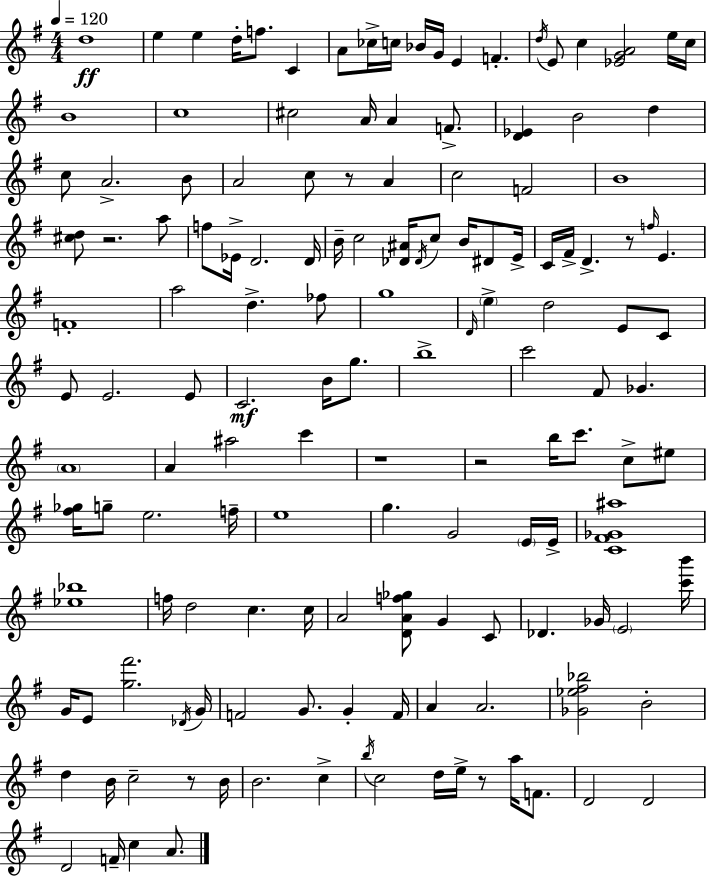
{
  \clef treble
  \numericTimeSignature
  \time 4/4
  \key e \minor
  \tempo 4 = 120
  d''1\ff | e''4 e''4 d''16-. f''8. c'4 | a'8 ces''16-> c''16 bes'16 g'16 e'4 f'4.-. | \acciaccatura { d''16 } e'8 c''4 <ees' g' a'>2 e''16 c''16 | \break b'1 | c''1 | cis''2 a'16 a'4 f'8.-> | <d' ees'>4 b'2 d''4 | \break c''8 a'2.-> b'8 | a'2 c''8 r8 a'4 | c''2 f'2 | b'1 | \break <cis'' d''>8 r2. a''8 | f''8 ees'16-> d'2. d'16 | b'16-- c''2 <des' ais'>16 \acciaccatura { des'16 } c''8 b'16 dis'8 e'16-> | c'16 fis'16-> d'4.-> r8 \grace { f''16 } e'4. | \break f'1-. | a''2 d''4.-> fes''8 | g''1 | \grace { d'16 } \parenthesize e''4-> d''2 e'8 c'8 | \break e'8 e'2. e'8 | c'2.\mf b'16 g''8. | b''1-> | c'''2 fis'8 ges'4. | \break \parenthesize a'1 | a'4 ais''2 c'''4 | r1 | r2 b''16 c'''8. c''8-> eis''8 | \break <fis'' ges''>16 g''8-- e''2. f''16-- | e''1 | g''4. g'2 \parenthesize e'16 e'16-> | <c' fis' ges' ais''>1 | \break <ees'' bes''>1 | f''16 d''2 c''4. c''16 | a'2 <d' a' f'' ges''>8 g'4 c'8 | des'4. ges'16 \parenthesize e'2 <c''' b'''>16 | \break g'16 e'8 <g'' fis'''>2. \acciaccatura { des'16 } g'16 | f'2 g'8. g'4-. f'16 | a'4 a'2. | <ges' ees'' fis'' bes''>2 b'2-. | \break d''4 b'16 c''2-- r8 b'16 | b'2. c''4-> | \acciaccatura { b''16 } c''2 d''16 e''16-> r8 a''16 f'8. | d'2 d'2 | \break d'2 f'16-- c''4 a'8. | \bar "|."
}